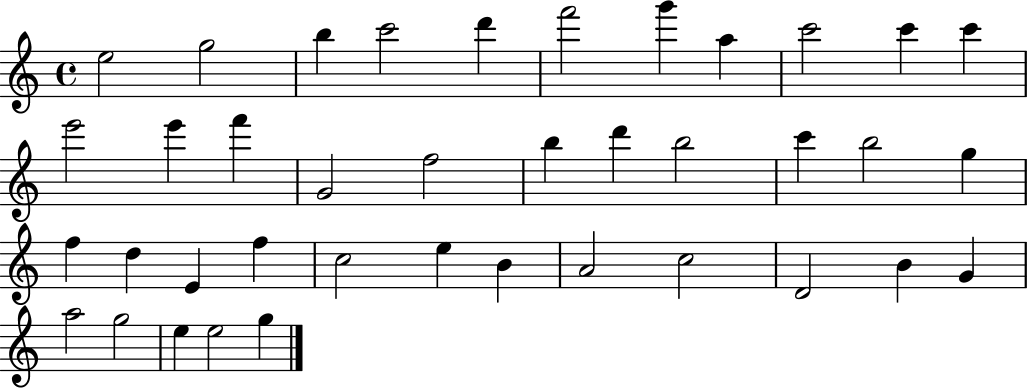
{
  \clef treble
  \time 4/4
  \defaultTimeSignature
  \key c \major
  e''2 g''2 | b''4 c'''2 d'''4 | f'''2 g'''4 a''4 | c'''2 c'''4 c'''4 | \break e'''2 e'''4 f'''4 | g'2 f''2 | b''4 d'''4 b''2 | c'''4 b''2 g''4 | \break f''4 d''4 e'4 f''4 | c''2 e''4 b'4 | a'2 c''2 | d'2 b'4 g'4 | \break a''2 g''2 | e''4 e''2 g''4 | \bar "|."
}